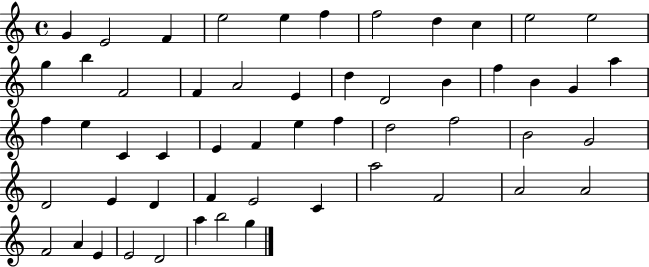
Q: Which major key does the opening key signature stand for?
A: C major